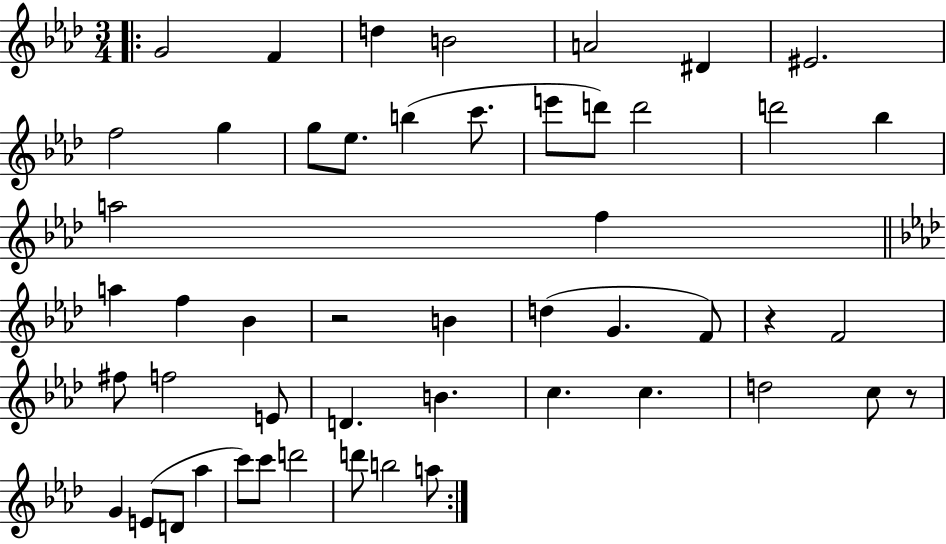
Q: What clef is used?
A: treble